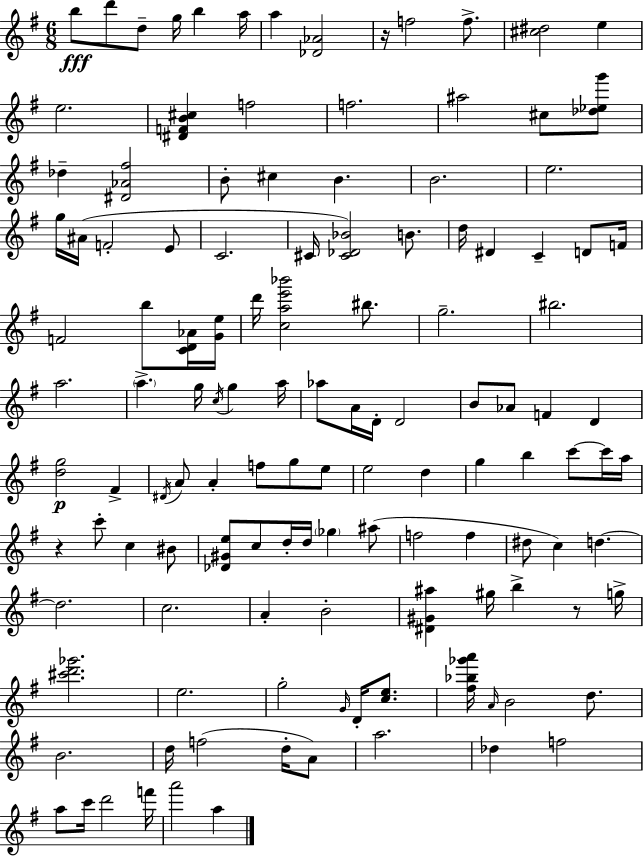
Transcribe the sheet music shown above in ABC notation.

X:1
T:
M:6/8
L:1/8
K:G
!fff!b d' !tenuto!d g/2 b2 a/2 | a2 [_D_A]4 | z/2 =f4 !accent!=f3/2 | [^c^d]4 e2 |
e6 | [^D=FB^c]2 =f4 | =f6 | ^a4 ^c [_d_eg'] |
!tenuto!_d2 [^D_Af]4 | .B ^c2 B3 | B6 | e6 |
g/2 (^A/2 .=F4 E | C6 | ^C/2 [^C_D_B]4) =B3/2 | d/2 ^D2 !tenuto!C2 =D =F/2 |
=F4 b [CD_A]/2 [Ge]/2 | d'/2 [cae'_b']4 ^b3/2 | !tenuto!g6 | ^b6 |
a6 | !accent!a3 g/2 {/c/2} g2 a/2 | _a =A/2 .D/2 D4 | B _A =F2 D2 |
!p![dg]4 !accent!F2 | {/^D/2} A .A2 =f g e | e4 d2 | g2 b2 c'- c'/2 a/2 |
z2 .c' c2 ^B | [_D^Ge] c .=d/2 =d/2 _g2 (^a | =f4 =f2 | ^d c2) =d3- |
d6 | c6 | .A2 .B4 | [^D^G^a]2 ^g/2 !accent!b2 z !accent!=g/2 |
[^c'd'_g']6 | e6 | .g4 {G/2} .D/2 [ce]3/2 | [f_b_g'a']/2 {A/2} =B4 d3/2 |
B6 | d/2 (=f4 .d/2 A) | a6 | _d2 =f4 |
a c'/2 d'4 =f'/2 | a'4 a2 |]